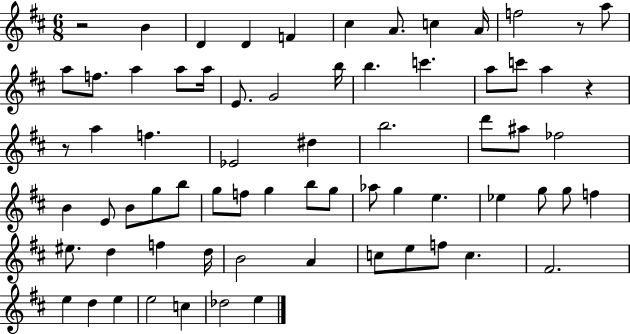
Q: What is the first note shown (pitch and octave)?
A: B4